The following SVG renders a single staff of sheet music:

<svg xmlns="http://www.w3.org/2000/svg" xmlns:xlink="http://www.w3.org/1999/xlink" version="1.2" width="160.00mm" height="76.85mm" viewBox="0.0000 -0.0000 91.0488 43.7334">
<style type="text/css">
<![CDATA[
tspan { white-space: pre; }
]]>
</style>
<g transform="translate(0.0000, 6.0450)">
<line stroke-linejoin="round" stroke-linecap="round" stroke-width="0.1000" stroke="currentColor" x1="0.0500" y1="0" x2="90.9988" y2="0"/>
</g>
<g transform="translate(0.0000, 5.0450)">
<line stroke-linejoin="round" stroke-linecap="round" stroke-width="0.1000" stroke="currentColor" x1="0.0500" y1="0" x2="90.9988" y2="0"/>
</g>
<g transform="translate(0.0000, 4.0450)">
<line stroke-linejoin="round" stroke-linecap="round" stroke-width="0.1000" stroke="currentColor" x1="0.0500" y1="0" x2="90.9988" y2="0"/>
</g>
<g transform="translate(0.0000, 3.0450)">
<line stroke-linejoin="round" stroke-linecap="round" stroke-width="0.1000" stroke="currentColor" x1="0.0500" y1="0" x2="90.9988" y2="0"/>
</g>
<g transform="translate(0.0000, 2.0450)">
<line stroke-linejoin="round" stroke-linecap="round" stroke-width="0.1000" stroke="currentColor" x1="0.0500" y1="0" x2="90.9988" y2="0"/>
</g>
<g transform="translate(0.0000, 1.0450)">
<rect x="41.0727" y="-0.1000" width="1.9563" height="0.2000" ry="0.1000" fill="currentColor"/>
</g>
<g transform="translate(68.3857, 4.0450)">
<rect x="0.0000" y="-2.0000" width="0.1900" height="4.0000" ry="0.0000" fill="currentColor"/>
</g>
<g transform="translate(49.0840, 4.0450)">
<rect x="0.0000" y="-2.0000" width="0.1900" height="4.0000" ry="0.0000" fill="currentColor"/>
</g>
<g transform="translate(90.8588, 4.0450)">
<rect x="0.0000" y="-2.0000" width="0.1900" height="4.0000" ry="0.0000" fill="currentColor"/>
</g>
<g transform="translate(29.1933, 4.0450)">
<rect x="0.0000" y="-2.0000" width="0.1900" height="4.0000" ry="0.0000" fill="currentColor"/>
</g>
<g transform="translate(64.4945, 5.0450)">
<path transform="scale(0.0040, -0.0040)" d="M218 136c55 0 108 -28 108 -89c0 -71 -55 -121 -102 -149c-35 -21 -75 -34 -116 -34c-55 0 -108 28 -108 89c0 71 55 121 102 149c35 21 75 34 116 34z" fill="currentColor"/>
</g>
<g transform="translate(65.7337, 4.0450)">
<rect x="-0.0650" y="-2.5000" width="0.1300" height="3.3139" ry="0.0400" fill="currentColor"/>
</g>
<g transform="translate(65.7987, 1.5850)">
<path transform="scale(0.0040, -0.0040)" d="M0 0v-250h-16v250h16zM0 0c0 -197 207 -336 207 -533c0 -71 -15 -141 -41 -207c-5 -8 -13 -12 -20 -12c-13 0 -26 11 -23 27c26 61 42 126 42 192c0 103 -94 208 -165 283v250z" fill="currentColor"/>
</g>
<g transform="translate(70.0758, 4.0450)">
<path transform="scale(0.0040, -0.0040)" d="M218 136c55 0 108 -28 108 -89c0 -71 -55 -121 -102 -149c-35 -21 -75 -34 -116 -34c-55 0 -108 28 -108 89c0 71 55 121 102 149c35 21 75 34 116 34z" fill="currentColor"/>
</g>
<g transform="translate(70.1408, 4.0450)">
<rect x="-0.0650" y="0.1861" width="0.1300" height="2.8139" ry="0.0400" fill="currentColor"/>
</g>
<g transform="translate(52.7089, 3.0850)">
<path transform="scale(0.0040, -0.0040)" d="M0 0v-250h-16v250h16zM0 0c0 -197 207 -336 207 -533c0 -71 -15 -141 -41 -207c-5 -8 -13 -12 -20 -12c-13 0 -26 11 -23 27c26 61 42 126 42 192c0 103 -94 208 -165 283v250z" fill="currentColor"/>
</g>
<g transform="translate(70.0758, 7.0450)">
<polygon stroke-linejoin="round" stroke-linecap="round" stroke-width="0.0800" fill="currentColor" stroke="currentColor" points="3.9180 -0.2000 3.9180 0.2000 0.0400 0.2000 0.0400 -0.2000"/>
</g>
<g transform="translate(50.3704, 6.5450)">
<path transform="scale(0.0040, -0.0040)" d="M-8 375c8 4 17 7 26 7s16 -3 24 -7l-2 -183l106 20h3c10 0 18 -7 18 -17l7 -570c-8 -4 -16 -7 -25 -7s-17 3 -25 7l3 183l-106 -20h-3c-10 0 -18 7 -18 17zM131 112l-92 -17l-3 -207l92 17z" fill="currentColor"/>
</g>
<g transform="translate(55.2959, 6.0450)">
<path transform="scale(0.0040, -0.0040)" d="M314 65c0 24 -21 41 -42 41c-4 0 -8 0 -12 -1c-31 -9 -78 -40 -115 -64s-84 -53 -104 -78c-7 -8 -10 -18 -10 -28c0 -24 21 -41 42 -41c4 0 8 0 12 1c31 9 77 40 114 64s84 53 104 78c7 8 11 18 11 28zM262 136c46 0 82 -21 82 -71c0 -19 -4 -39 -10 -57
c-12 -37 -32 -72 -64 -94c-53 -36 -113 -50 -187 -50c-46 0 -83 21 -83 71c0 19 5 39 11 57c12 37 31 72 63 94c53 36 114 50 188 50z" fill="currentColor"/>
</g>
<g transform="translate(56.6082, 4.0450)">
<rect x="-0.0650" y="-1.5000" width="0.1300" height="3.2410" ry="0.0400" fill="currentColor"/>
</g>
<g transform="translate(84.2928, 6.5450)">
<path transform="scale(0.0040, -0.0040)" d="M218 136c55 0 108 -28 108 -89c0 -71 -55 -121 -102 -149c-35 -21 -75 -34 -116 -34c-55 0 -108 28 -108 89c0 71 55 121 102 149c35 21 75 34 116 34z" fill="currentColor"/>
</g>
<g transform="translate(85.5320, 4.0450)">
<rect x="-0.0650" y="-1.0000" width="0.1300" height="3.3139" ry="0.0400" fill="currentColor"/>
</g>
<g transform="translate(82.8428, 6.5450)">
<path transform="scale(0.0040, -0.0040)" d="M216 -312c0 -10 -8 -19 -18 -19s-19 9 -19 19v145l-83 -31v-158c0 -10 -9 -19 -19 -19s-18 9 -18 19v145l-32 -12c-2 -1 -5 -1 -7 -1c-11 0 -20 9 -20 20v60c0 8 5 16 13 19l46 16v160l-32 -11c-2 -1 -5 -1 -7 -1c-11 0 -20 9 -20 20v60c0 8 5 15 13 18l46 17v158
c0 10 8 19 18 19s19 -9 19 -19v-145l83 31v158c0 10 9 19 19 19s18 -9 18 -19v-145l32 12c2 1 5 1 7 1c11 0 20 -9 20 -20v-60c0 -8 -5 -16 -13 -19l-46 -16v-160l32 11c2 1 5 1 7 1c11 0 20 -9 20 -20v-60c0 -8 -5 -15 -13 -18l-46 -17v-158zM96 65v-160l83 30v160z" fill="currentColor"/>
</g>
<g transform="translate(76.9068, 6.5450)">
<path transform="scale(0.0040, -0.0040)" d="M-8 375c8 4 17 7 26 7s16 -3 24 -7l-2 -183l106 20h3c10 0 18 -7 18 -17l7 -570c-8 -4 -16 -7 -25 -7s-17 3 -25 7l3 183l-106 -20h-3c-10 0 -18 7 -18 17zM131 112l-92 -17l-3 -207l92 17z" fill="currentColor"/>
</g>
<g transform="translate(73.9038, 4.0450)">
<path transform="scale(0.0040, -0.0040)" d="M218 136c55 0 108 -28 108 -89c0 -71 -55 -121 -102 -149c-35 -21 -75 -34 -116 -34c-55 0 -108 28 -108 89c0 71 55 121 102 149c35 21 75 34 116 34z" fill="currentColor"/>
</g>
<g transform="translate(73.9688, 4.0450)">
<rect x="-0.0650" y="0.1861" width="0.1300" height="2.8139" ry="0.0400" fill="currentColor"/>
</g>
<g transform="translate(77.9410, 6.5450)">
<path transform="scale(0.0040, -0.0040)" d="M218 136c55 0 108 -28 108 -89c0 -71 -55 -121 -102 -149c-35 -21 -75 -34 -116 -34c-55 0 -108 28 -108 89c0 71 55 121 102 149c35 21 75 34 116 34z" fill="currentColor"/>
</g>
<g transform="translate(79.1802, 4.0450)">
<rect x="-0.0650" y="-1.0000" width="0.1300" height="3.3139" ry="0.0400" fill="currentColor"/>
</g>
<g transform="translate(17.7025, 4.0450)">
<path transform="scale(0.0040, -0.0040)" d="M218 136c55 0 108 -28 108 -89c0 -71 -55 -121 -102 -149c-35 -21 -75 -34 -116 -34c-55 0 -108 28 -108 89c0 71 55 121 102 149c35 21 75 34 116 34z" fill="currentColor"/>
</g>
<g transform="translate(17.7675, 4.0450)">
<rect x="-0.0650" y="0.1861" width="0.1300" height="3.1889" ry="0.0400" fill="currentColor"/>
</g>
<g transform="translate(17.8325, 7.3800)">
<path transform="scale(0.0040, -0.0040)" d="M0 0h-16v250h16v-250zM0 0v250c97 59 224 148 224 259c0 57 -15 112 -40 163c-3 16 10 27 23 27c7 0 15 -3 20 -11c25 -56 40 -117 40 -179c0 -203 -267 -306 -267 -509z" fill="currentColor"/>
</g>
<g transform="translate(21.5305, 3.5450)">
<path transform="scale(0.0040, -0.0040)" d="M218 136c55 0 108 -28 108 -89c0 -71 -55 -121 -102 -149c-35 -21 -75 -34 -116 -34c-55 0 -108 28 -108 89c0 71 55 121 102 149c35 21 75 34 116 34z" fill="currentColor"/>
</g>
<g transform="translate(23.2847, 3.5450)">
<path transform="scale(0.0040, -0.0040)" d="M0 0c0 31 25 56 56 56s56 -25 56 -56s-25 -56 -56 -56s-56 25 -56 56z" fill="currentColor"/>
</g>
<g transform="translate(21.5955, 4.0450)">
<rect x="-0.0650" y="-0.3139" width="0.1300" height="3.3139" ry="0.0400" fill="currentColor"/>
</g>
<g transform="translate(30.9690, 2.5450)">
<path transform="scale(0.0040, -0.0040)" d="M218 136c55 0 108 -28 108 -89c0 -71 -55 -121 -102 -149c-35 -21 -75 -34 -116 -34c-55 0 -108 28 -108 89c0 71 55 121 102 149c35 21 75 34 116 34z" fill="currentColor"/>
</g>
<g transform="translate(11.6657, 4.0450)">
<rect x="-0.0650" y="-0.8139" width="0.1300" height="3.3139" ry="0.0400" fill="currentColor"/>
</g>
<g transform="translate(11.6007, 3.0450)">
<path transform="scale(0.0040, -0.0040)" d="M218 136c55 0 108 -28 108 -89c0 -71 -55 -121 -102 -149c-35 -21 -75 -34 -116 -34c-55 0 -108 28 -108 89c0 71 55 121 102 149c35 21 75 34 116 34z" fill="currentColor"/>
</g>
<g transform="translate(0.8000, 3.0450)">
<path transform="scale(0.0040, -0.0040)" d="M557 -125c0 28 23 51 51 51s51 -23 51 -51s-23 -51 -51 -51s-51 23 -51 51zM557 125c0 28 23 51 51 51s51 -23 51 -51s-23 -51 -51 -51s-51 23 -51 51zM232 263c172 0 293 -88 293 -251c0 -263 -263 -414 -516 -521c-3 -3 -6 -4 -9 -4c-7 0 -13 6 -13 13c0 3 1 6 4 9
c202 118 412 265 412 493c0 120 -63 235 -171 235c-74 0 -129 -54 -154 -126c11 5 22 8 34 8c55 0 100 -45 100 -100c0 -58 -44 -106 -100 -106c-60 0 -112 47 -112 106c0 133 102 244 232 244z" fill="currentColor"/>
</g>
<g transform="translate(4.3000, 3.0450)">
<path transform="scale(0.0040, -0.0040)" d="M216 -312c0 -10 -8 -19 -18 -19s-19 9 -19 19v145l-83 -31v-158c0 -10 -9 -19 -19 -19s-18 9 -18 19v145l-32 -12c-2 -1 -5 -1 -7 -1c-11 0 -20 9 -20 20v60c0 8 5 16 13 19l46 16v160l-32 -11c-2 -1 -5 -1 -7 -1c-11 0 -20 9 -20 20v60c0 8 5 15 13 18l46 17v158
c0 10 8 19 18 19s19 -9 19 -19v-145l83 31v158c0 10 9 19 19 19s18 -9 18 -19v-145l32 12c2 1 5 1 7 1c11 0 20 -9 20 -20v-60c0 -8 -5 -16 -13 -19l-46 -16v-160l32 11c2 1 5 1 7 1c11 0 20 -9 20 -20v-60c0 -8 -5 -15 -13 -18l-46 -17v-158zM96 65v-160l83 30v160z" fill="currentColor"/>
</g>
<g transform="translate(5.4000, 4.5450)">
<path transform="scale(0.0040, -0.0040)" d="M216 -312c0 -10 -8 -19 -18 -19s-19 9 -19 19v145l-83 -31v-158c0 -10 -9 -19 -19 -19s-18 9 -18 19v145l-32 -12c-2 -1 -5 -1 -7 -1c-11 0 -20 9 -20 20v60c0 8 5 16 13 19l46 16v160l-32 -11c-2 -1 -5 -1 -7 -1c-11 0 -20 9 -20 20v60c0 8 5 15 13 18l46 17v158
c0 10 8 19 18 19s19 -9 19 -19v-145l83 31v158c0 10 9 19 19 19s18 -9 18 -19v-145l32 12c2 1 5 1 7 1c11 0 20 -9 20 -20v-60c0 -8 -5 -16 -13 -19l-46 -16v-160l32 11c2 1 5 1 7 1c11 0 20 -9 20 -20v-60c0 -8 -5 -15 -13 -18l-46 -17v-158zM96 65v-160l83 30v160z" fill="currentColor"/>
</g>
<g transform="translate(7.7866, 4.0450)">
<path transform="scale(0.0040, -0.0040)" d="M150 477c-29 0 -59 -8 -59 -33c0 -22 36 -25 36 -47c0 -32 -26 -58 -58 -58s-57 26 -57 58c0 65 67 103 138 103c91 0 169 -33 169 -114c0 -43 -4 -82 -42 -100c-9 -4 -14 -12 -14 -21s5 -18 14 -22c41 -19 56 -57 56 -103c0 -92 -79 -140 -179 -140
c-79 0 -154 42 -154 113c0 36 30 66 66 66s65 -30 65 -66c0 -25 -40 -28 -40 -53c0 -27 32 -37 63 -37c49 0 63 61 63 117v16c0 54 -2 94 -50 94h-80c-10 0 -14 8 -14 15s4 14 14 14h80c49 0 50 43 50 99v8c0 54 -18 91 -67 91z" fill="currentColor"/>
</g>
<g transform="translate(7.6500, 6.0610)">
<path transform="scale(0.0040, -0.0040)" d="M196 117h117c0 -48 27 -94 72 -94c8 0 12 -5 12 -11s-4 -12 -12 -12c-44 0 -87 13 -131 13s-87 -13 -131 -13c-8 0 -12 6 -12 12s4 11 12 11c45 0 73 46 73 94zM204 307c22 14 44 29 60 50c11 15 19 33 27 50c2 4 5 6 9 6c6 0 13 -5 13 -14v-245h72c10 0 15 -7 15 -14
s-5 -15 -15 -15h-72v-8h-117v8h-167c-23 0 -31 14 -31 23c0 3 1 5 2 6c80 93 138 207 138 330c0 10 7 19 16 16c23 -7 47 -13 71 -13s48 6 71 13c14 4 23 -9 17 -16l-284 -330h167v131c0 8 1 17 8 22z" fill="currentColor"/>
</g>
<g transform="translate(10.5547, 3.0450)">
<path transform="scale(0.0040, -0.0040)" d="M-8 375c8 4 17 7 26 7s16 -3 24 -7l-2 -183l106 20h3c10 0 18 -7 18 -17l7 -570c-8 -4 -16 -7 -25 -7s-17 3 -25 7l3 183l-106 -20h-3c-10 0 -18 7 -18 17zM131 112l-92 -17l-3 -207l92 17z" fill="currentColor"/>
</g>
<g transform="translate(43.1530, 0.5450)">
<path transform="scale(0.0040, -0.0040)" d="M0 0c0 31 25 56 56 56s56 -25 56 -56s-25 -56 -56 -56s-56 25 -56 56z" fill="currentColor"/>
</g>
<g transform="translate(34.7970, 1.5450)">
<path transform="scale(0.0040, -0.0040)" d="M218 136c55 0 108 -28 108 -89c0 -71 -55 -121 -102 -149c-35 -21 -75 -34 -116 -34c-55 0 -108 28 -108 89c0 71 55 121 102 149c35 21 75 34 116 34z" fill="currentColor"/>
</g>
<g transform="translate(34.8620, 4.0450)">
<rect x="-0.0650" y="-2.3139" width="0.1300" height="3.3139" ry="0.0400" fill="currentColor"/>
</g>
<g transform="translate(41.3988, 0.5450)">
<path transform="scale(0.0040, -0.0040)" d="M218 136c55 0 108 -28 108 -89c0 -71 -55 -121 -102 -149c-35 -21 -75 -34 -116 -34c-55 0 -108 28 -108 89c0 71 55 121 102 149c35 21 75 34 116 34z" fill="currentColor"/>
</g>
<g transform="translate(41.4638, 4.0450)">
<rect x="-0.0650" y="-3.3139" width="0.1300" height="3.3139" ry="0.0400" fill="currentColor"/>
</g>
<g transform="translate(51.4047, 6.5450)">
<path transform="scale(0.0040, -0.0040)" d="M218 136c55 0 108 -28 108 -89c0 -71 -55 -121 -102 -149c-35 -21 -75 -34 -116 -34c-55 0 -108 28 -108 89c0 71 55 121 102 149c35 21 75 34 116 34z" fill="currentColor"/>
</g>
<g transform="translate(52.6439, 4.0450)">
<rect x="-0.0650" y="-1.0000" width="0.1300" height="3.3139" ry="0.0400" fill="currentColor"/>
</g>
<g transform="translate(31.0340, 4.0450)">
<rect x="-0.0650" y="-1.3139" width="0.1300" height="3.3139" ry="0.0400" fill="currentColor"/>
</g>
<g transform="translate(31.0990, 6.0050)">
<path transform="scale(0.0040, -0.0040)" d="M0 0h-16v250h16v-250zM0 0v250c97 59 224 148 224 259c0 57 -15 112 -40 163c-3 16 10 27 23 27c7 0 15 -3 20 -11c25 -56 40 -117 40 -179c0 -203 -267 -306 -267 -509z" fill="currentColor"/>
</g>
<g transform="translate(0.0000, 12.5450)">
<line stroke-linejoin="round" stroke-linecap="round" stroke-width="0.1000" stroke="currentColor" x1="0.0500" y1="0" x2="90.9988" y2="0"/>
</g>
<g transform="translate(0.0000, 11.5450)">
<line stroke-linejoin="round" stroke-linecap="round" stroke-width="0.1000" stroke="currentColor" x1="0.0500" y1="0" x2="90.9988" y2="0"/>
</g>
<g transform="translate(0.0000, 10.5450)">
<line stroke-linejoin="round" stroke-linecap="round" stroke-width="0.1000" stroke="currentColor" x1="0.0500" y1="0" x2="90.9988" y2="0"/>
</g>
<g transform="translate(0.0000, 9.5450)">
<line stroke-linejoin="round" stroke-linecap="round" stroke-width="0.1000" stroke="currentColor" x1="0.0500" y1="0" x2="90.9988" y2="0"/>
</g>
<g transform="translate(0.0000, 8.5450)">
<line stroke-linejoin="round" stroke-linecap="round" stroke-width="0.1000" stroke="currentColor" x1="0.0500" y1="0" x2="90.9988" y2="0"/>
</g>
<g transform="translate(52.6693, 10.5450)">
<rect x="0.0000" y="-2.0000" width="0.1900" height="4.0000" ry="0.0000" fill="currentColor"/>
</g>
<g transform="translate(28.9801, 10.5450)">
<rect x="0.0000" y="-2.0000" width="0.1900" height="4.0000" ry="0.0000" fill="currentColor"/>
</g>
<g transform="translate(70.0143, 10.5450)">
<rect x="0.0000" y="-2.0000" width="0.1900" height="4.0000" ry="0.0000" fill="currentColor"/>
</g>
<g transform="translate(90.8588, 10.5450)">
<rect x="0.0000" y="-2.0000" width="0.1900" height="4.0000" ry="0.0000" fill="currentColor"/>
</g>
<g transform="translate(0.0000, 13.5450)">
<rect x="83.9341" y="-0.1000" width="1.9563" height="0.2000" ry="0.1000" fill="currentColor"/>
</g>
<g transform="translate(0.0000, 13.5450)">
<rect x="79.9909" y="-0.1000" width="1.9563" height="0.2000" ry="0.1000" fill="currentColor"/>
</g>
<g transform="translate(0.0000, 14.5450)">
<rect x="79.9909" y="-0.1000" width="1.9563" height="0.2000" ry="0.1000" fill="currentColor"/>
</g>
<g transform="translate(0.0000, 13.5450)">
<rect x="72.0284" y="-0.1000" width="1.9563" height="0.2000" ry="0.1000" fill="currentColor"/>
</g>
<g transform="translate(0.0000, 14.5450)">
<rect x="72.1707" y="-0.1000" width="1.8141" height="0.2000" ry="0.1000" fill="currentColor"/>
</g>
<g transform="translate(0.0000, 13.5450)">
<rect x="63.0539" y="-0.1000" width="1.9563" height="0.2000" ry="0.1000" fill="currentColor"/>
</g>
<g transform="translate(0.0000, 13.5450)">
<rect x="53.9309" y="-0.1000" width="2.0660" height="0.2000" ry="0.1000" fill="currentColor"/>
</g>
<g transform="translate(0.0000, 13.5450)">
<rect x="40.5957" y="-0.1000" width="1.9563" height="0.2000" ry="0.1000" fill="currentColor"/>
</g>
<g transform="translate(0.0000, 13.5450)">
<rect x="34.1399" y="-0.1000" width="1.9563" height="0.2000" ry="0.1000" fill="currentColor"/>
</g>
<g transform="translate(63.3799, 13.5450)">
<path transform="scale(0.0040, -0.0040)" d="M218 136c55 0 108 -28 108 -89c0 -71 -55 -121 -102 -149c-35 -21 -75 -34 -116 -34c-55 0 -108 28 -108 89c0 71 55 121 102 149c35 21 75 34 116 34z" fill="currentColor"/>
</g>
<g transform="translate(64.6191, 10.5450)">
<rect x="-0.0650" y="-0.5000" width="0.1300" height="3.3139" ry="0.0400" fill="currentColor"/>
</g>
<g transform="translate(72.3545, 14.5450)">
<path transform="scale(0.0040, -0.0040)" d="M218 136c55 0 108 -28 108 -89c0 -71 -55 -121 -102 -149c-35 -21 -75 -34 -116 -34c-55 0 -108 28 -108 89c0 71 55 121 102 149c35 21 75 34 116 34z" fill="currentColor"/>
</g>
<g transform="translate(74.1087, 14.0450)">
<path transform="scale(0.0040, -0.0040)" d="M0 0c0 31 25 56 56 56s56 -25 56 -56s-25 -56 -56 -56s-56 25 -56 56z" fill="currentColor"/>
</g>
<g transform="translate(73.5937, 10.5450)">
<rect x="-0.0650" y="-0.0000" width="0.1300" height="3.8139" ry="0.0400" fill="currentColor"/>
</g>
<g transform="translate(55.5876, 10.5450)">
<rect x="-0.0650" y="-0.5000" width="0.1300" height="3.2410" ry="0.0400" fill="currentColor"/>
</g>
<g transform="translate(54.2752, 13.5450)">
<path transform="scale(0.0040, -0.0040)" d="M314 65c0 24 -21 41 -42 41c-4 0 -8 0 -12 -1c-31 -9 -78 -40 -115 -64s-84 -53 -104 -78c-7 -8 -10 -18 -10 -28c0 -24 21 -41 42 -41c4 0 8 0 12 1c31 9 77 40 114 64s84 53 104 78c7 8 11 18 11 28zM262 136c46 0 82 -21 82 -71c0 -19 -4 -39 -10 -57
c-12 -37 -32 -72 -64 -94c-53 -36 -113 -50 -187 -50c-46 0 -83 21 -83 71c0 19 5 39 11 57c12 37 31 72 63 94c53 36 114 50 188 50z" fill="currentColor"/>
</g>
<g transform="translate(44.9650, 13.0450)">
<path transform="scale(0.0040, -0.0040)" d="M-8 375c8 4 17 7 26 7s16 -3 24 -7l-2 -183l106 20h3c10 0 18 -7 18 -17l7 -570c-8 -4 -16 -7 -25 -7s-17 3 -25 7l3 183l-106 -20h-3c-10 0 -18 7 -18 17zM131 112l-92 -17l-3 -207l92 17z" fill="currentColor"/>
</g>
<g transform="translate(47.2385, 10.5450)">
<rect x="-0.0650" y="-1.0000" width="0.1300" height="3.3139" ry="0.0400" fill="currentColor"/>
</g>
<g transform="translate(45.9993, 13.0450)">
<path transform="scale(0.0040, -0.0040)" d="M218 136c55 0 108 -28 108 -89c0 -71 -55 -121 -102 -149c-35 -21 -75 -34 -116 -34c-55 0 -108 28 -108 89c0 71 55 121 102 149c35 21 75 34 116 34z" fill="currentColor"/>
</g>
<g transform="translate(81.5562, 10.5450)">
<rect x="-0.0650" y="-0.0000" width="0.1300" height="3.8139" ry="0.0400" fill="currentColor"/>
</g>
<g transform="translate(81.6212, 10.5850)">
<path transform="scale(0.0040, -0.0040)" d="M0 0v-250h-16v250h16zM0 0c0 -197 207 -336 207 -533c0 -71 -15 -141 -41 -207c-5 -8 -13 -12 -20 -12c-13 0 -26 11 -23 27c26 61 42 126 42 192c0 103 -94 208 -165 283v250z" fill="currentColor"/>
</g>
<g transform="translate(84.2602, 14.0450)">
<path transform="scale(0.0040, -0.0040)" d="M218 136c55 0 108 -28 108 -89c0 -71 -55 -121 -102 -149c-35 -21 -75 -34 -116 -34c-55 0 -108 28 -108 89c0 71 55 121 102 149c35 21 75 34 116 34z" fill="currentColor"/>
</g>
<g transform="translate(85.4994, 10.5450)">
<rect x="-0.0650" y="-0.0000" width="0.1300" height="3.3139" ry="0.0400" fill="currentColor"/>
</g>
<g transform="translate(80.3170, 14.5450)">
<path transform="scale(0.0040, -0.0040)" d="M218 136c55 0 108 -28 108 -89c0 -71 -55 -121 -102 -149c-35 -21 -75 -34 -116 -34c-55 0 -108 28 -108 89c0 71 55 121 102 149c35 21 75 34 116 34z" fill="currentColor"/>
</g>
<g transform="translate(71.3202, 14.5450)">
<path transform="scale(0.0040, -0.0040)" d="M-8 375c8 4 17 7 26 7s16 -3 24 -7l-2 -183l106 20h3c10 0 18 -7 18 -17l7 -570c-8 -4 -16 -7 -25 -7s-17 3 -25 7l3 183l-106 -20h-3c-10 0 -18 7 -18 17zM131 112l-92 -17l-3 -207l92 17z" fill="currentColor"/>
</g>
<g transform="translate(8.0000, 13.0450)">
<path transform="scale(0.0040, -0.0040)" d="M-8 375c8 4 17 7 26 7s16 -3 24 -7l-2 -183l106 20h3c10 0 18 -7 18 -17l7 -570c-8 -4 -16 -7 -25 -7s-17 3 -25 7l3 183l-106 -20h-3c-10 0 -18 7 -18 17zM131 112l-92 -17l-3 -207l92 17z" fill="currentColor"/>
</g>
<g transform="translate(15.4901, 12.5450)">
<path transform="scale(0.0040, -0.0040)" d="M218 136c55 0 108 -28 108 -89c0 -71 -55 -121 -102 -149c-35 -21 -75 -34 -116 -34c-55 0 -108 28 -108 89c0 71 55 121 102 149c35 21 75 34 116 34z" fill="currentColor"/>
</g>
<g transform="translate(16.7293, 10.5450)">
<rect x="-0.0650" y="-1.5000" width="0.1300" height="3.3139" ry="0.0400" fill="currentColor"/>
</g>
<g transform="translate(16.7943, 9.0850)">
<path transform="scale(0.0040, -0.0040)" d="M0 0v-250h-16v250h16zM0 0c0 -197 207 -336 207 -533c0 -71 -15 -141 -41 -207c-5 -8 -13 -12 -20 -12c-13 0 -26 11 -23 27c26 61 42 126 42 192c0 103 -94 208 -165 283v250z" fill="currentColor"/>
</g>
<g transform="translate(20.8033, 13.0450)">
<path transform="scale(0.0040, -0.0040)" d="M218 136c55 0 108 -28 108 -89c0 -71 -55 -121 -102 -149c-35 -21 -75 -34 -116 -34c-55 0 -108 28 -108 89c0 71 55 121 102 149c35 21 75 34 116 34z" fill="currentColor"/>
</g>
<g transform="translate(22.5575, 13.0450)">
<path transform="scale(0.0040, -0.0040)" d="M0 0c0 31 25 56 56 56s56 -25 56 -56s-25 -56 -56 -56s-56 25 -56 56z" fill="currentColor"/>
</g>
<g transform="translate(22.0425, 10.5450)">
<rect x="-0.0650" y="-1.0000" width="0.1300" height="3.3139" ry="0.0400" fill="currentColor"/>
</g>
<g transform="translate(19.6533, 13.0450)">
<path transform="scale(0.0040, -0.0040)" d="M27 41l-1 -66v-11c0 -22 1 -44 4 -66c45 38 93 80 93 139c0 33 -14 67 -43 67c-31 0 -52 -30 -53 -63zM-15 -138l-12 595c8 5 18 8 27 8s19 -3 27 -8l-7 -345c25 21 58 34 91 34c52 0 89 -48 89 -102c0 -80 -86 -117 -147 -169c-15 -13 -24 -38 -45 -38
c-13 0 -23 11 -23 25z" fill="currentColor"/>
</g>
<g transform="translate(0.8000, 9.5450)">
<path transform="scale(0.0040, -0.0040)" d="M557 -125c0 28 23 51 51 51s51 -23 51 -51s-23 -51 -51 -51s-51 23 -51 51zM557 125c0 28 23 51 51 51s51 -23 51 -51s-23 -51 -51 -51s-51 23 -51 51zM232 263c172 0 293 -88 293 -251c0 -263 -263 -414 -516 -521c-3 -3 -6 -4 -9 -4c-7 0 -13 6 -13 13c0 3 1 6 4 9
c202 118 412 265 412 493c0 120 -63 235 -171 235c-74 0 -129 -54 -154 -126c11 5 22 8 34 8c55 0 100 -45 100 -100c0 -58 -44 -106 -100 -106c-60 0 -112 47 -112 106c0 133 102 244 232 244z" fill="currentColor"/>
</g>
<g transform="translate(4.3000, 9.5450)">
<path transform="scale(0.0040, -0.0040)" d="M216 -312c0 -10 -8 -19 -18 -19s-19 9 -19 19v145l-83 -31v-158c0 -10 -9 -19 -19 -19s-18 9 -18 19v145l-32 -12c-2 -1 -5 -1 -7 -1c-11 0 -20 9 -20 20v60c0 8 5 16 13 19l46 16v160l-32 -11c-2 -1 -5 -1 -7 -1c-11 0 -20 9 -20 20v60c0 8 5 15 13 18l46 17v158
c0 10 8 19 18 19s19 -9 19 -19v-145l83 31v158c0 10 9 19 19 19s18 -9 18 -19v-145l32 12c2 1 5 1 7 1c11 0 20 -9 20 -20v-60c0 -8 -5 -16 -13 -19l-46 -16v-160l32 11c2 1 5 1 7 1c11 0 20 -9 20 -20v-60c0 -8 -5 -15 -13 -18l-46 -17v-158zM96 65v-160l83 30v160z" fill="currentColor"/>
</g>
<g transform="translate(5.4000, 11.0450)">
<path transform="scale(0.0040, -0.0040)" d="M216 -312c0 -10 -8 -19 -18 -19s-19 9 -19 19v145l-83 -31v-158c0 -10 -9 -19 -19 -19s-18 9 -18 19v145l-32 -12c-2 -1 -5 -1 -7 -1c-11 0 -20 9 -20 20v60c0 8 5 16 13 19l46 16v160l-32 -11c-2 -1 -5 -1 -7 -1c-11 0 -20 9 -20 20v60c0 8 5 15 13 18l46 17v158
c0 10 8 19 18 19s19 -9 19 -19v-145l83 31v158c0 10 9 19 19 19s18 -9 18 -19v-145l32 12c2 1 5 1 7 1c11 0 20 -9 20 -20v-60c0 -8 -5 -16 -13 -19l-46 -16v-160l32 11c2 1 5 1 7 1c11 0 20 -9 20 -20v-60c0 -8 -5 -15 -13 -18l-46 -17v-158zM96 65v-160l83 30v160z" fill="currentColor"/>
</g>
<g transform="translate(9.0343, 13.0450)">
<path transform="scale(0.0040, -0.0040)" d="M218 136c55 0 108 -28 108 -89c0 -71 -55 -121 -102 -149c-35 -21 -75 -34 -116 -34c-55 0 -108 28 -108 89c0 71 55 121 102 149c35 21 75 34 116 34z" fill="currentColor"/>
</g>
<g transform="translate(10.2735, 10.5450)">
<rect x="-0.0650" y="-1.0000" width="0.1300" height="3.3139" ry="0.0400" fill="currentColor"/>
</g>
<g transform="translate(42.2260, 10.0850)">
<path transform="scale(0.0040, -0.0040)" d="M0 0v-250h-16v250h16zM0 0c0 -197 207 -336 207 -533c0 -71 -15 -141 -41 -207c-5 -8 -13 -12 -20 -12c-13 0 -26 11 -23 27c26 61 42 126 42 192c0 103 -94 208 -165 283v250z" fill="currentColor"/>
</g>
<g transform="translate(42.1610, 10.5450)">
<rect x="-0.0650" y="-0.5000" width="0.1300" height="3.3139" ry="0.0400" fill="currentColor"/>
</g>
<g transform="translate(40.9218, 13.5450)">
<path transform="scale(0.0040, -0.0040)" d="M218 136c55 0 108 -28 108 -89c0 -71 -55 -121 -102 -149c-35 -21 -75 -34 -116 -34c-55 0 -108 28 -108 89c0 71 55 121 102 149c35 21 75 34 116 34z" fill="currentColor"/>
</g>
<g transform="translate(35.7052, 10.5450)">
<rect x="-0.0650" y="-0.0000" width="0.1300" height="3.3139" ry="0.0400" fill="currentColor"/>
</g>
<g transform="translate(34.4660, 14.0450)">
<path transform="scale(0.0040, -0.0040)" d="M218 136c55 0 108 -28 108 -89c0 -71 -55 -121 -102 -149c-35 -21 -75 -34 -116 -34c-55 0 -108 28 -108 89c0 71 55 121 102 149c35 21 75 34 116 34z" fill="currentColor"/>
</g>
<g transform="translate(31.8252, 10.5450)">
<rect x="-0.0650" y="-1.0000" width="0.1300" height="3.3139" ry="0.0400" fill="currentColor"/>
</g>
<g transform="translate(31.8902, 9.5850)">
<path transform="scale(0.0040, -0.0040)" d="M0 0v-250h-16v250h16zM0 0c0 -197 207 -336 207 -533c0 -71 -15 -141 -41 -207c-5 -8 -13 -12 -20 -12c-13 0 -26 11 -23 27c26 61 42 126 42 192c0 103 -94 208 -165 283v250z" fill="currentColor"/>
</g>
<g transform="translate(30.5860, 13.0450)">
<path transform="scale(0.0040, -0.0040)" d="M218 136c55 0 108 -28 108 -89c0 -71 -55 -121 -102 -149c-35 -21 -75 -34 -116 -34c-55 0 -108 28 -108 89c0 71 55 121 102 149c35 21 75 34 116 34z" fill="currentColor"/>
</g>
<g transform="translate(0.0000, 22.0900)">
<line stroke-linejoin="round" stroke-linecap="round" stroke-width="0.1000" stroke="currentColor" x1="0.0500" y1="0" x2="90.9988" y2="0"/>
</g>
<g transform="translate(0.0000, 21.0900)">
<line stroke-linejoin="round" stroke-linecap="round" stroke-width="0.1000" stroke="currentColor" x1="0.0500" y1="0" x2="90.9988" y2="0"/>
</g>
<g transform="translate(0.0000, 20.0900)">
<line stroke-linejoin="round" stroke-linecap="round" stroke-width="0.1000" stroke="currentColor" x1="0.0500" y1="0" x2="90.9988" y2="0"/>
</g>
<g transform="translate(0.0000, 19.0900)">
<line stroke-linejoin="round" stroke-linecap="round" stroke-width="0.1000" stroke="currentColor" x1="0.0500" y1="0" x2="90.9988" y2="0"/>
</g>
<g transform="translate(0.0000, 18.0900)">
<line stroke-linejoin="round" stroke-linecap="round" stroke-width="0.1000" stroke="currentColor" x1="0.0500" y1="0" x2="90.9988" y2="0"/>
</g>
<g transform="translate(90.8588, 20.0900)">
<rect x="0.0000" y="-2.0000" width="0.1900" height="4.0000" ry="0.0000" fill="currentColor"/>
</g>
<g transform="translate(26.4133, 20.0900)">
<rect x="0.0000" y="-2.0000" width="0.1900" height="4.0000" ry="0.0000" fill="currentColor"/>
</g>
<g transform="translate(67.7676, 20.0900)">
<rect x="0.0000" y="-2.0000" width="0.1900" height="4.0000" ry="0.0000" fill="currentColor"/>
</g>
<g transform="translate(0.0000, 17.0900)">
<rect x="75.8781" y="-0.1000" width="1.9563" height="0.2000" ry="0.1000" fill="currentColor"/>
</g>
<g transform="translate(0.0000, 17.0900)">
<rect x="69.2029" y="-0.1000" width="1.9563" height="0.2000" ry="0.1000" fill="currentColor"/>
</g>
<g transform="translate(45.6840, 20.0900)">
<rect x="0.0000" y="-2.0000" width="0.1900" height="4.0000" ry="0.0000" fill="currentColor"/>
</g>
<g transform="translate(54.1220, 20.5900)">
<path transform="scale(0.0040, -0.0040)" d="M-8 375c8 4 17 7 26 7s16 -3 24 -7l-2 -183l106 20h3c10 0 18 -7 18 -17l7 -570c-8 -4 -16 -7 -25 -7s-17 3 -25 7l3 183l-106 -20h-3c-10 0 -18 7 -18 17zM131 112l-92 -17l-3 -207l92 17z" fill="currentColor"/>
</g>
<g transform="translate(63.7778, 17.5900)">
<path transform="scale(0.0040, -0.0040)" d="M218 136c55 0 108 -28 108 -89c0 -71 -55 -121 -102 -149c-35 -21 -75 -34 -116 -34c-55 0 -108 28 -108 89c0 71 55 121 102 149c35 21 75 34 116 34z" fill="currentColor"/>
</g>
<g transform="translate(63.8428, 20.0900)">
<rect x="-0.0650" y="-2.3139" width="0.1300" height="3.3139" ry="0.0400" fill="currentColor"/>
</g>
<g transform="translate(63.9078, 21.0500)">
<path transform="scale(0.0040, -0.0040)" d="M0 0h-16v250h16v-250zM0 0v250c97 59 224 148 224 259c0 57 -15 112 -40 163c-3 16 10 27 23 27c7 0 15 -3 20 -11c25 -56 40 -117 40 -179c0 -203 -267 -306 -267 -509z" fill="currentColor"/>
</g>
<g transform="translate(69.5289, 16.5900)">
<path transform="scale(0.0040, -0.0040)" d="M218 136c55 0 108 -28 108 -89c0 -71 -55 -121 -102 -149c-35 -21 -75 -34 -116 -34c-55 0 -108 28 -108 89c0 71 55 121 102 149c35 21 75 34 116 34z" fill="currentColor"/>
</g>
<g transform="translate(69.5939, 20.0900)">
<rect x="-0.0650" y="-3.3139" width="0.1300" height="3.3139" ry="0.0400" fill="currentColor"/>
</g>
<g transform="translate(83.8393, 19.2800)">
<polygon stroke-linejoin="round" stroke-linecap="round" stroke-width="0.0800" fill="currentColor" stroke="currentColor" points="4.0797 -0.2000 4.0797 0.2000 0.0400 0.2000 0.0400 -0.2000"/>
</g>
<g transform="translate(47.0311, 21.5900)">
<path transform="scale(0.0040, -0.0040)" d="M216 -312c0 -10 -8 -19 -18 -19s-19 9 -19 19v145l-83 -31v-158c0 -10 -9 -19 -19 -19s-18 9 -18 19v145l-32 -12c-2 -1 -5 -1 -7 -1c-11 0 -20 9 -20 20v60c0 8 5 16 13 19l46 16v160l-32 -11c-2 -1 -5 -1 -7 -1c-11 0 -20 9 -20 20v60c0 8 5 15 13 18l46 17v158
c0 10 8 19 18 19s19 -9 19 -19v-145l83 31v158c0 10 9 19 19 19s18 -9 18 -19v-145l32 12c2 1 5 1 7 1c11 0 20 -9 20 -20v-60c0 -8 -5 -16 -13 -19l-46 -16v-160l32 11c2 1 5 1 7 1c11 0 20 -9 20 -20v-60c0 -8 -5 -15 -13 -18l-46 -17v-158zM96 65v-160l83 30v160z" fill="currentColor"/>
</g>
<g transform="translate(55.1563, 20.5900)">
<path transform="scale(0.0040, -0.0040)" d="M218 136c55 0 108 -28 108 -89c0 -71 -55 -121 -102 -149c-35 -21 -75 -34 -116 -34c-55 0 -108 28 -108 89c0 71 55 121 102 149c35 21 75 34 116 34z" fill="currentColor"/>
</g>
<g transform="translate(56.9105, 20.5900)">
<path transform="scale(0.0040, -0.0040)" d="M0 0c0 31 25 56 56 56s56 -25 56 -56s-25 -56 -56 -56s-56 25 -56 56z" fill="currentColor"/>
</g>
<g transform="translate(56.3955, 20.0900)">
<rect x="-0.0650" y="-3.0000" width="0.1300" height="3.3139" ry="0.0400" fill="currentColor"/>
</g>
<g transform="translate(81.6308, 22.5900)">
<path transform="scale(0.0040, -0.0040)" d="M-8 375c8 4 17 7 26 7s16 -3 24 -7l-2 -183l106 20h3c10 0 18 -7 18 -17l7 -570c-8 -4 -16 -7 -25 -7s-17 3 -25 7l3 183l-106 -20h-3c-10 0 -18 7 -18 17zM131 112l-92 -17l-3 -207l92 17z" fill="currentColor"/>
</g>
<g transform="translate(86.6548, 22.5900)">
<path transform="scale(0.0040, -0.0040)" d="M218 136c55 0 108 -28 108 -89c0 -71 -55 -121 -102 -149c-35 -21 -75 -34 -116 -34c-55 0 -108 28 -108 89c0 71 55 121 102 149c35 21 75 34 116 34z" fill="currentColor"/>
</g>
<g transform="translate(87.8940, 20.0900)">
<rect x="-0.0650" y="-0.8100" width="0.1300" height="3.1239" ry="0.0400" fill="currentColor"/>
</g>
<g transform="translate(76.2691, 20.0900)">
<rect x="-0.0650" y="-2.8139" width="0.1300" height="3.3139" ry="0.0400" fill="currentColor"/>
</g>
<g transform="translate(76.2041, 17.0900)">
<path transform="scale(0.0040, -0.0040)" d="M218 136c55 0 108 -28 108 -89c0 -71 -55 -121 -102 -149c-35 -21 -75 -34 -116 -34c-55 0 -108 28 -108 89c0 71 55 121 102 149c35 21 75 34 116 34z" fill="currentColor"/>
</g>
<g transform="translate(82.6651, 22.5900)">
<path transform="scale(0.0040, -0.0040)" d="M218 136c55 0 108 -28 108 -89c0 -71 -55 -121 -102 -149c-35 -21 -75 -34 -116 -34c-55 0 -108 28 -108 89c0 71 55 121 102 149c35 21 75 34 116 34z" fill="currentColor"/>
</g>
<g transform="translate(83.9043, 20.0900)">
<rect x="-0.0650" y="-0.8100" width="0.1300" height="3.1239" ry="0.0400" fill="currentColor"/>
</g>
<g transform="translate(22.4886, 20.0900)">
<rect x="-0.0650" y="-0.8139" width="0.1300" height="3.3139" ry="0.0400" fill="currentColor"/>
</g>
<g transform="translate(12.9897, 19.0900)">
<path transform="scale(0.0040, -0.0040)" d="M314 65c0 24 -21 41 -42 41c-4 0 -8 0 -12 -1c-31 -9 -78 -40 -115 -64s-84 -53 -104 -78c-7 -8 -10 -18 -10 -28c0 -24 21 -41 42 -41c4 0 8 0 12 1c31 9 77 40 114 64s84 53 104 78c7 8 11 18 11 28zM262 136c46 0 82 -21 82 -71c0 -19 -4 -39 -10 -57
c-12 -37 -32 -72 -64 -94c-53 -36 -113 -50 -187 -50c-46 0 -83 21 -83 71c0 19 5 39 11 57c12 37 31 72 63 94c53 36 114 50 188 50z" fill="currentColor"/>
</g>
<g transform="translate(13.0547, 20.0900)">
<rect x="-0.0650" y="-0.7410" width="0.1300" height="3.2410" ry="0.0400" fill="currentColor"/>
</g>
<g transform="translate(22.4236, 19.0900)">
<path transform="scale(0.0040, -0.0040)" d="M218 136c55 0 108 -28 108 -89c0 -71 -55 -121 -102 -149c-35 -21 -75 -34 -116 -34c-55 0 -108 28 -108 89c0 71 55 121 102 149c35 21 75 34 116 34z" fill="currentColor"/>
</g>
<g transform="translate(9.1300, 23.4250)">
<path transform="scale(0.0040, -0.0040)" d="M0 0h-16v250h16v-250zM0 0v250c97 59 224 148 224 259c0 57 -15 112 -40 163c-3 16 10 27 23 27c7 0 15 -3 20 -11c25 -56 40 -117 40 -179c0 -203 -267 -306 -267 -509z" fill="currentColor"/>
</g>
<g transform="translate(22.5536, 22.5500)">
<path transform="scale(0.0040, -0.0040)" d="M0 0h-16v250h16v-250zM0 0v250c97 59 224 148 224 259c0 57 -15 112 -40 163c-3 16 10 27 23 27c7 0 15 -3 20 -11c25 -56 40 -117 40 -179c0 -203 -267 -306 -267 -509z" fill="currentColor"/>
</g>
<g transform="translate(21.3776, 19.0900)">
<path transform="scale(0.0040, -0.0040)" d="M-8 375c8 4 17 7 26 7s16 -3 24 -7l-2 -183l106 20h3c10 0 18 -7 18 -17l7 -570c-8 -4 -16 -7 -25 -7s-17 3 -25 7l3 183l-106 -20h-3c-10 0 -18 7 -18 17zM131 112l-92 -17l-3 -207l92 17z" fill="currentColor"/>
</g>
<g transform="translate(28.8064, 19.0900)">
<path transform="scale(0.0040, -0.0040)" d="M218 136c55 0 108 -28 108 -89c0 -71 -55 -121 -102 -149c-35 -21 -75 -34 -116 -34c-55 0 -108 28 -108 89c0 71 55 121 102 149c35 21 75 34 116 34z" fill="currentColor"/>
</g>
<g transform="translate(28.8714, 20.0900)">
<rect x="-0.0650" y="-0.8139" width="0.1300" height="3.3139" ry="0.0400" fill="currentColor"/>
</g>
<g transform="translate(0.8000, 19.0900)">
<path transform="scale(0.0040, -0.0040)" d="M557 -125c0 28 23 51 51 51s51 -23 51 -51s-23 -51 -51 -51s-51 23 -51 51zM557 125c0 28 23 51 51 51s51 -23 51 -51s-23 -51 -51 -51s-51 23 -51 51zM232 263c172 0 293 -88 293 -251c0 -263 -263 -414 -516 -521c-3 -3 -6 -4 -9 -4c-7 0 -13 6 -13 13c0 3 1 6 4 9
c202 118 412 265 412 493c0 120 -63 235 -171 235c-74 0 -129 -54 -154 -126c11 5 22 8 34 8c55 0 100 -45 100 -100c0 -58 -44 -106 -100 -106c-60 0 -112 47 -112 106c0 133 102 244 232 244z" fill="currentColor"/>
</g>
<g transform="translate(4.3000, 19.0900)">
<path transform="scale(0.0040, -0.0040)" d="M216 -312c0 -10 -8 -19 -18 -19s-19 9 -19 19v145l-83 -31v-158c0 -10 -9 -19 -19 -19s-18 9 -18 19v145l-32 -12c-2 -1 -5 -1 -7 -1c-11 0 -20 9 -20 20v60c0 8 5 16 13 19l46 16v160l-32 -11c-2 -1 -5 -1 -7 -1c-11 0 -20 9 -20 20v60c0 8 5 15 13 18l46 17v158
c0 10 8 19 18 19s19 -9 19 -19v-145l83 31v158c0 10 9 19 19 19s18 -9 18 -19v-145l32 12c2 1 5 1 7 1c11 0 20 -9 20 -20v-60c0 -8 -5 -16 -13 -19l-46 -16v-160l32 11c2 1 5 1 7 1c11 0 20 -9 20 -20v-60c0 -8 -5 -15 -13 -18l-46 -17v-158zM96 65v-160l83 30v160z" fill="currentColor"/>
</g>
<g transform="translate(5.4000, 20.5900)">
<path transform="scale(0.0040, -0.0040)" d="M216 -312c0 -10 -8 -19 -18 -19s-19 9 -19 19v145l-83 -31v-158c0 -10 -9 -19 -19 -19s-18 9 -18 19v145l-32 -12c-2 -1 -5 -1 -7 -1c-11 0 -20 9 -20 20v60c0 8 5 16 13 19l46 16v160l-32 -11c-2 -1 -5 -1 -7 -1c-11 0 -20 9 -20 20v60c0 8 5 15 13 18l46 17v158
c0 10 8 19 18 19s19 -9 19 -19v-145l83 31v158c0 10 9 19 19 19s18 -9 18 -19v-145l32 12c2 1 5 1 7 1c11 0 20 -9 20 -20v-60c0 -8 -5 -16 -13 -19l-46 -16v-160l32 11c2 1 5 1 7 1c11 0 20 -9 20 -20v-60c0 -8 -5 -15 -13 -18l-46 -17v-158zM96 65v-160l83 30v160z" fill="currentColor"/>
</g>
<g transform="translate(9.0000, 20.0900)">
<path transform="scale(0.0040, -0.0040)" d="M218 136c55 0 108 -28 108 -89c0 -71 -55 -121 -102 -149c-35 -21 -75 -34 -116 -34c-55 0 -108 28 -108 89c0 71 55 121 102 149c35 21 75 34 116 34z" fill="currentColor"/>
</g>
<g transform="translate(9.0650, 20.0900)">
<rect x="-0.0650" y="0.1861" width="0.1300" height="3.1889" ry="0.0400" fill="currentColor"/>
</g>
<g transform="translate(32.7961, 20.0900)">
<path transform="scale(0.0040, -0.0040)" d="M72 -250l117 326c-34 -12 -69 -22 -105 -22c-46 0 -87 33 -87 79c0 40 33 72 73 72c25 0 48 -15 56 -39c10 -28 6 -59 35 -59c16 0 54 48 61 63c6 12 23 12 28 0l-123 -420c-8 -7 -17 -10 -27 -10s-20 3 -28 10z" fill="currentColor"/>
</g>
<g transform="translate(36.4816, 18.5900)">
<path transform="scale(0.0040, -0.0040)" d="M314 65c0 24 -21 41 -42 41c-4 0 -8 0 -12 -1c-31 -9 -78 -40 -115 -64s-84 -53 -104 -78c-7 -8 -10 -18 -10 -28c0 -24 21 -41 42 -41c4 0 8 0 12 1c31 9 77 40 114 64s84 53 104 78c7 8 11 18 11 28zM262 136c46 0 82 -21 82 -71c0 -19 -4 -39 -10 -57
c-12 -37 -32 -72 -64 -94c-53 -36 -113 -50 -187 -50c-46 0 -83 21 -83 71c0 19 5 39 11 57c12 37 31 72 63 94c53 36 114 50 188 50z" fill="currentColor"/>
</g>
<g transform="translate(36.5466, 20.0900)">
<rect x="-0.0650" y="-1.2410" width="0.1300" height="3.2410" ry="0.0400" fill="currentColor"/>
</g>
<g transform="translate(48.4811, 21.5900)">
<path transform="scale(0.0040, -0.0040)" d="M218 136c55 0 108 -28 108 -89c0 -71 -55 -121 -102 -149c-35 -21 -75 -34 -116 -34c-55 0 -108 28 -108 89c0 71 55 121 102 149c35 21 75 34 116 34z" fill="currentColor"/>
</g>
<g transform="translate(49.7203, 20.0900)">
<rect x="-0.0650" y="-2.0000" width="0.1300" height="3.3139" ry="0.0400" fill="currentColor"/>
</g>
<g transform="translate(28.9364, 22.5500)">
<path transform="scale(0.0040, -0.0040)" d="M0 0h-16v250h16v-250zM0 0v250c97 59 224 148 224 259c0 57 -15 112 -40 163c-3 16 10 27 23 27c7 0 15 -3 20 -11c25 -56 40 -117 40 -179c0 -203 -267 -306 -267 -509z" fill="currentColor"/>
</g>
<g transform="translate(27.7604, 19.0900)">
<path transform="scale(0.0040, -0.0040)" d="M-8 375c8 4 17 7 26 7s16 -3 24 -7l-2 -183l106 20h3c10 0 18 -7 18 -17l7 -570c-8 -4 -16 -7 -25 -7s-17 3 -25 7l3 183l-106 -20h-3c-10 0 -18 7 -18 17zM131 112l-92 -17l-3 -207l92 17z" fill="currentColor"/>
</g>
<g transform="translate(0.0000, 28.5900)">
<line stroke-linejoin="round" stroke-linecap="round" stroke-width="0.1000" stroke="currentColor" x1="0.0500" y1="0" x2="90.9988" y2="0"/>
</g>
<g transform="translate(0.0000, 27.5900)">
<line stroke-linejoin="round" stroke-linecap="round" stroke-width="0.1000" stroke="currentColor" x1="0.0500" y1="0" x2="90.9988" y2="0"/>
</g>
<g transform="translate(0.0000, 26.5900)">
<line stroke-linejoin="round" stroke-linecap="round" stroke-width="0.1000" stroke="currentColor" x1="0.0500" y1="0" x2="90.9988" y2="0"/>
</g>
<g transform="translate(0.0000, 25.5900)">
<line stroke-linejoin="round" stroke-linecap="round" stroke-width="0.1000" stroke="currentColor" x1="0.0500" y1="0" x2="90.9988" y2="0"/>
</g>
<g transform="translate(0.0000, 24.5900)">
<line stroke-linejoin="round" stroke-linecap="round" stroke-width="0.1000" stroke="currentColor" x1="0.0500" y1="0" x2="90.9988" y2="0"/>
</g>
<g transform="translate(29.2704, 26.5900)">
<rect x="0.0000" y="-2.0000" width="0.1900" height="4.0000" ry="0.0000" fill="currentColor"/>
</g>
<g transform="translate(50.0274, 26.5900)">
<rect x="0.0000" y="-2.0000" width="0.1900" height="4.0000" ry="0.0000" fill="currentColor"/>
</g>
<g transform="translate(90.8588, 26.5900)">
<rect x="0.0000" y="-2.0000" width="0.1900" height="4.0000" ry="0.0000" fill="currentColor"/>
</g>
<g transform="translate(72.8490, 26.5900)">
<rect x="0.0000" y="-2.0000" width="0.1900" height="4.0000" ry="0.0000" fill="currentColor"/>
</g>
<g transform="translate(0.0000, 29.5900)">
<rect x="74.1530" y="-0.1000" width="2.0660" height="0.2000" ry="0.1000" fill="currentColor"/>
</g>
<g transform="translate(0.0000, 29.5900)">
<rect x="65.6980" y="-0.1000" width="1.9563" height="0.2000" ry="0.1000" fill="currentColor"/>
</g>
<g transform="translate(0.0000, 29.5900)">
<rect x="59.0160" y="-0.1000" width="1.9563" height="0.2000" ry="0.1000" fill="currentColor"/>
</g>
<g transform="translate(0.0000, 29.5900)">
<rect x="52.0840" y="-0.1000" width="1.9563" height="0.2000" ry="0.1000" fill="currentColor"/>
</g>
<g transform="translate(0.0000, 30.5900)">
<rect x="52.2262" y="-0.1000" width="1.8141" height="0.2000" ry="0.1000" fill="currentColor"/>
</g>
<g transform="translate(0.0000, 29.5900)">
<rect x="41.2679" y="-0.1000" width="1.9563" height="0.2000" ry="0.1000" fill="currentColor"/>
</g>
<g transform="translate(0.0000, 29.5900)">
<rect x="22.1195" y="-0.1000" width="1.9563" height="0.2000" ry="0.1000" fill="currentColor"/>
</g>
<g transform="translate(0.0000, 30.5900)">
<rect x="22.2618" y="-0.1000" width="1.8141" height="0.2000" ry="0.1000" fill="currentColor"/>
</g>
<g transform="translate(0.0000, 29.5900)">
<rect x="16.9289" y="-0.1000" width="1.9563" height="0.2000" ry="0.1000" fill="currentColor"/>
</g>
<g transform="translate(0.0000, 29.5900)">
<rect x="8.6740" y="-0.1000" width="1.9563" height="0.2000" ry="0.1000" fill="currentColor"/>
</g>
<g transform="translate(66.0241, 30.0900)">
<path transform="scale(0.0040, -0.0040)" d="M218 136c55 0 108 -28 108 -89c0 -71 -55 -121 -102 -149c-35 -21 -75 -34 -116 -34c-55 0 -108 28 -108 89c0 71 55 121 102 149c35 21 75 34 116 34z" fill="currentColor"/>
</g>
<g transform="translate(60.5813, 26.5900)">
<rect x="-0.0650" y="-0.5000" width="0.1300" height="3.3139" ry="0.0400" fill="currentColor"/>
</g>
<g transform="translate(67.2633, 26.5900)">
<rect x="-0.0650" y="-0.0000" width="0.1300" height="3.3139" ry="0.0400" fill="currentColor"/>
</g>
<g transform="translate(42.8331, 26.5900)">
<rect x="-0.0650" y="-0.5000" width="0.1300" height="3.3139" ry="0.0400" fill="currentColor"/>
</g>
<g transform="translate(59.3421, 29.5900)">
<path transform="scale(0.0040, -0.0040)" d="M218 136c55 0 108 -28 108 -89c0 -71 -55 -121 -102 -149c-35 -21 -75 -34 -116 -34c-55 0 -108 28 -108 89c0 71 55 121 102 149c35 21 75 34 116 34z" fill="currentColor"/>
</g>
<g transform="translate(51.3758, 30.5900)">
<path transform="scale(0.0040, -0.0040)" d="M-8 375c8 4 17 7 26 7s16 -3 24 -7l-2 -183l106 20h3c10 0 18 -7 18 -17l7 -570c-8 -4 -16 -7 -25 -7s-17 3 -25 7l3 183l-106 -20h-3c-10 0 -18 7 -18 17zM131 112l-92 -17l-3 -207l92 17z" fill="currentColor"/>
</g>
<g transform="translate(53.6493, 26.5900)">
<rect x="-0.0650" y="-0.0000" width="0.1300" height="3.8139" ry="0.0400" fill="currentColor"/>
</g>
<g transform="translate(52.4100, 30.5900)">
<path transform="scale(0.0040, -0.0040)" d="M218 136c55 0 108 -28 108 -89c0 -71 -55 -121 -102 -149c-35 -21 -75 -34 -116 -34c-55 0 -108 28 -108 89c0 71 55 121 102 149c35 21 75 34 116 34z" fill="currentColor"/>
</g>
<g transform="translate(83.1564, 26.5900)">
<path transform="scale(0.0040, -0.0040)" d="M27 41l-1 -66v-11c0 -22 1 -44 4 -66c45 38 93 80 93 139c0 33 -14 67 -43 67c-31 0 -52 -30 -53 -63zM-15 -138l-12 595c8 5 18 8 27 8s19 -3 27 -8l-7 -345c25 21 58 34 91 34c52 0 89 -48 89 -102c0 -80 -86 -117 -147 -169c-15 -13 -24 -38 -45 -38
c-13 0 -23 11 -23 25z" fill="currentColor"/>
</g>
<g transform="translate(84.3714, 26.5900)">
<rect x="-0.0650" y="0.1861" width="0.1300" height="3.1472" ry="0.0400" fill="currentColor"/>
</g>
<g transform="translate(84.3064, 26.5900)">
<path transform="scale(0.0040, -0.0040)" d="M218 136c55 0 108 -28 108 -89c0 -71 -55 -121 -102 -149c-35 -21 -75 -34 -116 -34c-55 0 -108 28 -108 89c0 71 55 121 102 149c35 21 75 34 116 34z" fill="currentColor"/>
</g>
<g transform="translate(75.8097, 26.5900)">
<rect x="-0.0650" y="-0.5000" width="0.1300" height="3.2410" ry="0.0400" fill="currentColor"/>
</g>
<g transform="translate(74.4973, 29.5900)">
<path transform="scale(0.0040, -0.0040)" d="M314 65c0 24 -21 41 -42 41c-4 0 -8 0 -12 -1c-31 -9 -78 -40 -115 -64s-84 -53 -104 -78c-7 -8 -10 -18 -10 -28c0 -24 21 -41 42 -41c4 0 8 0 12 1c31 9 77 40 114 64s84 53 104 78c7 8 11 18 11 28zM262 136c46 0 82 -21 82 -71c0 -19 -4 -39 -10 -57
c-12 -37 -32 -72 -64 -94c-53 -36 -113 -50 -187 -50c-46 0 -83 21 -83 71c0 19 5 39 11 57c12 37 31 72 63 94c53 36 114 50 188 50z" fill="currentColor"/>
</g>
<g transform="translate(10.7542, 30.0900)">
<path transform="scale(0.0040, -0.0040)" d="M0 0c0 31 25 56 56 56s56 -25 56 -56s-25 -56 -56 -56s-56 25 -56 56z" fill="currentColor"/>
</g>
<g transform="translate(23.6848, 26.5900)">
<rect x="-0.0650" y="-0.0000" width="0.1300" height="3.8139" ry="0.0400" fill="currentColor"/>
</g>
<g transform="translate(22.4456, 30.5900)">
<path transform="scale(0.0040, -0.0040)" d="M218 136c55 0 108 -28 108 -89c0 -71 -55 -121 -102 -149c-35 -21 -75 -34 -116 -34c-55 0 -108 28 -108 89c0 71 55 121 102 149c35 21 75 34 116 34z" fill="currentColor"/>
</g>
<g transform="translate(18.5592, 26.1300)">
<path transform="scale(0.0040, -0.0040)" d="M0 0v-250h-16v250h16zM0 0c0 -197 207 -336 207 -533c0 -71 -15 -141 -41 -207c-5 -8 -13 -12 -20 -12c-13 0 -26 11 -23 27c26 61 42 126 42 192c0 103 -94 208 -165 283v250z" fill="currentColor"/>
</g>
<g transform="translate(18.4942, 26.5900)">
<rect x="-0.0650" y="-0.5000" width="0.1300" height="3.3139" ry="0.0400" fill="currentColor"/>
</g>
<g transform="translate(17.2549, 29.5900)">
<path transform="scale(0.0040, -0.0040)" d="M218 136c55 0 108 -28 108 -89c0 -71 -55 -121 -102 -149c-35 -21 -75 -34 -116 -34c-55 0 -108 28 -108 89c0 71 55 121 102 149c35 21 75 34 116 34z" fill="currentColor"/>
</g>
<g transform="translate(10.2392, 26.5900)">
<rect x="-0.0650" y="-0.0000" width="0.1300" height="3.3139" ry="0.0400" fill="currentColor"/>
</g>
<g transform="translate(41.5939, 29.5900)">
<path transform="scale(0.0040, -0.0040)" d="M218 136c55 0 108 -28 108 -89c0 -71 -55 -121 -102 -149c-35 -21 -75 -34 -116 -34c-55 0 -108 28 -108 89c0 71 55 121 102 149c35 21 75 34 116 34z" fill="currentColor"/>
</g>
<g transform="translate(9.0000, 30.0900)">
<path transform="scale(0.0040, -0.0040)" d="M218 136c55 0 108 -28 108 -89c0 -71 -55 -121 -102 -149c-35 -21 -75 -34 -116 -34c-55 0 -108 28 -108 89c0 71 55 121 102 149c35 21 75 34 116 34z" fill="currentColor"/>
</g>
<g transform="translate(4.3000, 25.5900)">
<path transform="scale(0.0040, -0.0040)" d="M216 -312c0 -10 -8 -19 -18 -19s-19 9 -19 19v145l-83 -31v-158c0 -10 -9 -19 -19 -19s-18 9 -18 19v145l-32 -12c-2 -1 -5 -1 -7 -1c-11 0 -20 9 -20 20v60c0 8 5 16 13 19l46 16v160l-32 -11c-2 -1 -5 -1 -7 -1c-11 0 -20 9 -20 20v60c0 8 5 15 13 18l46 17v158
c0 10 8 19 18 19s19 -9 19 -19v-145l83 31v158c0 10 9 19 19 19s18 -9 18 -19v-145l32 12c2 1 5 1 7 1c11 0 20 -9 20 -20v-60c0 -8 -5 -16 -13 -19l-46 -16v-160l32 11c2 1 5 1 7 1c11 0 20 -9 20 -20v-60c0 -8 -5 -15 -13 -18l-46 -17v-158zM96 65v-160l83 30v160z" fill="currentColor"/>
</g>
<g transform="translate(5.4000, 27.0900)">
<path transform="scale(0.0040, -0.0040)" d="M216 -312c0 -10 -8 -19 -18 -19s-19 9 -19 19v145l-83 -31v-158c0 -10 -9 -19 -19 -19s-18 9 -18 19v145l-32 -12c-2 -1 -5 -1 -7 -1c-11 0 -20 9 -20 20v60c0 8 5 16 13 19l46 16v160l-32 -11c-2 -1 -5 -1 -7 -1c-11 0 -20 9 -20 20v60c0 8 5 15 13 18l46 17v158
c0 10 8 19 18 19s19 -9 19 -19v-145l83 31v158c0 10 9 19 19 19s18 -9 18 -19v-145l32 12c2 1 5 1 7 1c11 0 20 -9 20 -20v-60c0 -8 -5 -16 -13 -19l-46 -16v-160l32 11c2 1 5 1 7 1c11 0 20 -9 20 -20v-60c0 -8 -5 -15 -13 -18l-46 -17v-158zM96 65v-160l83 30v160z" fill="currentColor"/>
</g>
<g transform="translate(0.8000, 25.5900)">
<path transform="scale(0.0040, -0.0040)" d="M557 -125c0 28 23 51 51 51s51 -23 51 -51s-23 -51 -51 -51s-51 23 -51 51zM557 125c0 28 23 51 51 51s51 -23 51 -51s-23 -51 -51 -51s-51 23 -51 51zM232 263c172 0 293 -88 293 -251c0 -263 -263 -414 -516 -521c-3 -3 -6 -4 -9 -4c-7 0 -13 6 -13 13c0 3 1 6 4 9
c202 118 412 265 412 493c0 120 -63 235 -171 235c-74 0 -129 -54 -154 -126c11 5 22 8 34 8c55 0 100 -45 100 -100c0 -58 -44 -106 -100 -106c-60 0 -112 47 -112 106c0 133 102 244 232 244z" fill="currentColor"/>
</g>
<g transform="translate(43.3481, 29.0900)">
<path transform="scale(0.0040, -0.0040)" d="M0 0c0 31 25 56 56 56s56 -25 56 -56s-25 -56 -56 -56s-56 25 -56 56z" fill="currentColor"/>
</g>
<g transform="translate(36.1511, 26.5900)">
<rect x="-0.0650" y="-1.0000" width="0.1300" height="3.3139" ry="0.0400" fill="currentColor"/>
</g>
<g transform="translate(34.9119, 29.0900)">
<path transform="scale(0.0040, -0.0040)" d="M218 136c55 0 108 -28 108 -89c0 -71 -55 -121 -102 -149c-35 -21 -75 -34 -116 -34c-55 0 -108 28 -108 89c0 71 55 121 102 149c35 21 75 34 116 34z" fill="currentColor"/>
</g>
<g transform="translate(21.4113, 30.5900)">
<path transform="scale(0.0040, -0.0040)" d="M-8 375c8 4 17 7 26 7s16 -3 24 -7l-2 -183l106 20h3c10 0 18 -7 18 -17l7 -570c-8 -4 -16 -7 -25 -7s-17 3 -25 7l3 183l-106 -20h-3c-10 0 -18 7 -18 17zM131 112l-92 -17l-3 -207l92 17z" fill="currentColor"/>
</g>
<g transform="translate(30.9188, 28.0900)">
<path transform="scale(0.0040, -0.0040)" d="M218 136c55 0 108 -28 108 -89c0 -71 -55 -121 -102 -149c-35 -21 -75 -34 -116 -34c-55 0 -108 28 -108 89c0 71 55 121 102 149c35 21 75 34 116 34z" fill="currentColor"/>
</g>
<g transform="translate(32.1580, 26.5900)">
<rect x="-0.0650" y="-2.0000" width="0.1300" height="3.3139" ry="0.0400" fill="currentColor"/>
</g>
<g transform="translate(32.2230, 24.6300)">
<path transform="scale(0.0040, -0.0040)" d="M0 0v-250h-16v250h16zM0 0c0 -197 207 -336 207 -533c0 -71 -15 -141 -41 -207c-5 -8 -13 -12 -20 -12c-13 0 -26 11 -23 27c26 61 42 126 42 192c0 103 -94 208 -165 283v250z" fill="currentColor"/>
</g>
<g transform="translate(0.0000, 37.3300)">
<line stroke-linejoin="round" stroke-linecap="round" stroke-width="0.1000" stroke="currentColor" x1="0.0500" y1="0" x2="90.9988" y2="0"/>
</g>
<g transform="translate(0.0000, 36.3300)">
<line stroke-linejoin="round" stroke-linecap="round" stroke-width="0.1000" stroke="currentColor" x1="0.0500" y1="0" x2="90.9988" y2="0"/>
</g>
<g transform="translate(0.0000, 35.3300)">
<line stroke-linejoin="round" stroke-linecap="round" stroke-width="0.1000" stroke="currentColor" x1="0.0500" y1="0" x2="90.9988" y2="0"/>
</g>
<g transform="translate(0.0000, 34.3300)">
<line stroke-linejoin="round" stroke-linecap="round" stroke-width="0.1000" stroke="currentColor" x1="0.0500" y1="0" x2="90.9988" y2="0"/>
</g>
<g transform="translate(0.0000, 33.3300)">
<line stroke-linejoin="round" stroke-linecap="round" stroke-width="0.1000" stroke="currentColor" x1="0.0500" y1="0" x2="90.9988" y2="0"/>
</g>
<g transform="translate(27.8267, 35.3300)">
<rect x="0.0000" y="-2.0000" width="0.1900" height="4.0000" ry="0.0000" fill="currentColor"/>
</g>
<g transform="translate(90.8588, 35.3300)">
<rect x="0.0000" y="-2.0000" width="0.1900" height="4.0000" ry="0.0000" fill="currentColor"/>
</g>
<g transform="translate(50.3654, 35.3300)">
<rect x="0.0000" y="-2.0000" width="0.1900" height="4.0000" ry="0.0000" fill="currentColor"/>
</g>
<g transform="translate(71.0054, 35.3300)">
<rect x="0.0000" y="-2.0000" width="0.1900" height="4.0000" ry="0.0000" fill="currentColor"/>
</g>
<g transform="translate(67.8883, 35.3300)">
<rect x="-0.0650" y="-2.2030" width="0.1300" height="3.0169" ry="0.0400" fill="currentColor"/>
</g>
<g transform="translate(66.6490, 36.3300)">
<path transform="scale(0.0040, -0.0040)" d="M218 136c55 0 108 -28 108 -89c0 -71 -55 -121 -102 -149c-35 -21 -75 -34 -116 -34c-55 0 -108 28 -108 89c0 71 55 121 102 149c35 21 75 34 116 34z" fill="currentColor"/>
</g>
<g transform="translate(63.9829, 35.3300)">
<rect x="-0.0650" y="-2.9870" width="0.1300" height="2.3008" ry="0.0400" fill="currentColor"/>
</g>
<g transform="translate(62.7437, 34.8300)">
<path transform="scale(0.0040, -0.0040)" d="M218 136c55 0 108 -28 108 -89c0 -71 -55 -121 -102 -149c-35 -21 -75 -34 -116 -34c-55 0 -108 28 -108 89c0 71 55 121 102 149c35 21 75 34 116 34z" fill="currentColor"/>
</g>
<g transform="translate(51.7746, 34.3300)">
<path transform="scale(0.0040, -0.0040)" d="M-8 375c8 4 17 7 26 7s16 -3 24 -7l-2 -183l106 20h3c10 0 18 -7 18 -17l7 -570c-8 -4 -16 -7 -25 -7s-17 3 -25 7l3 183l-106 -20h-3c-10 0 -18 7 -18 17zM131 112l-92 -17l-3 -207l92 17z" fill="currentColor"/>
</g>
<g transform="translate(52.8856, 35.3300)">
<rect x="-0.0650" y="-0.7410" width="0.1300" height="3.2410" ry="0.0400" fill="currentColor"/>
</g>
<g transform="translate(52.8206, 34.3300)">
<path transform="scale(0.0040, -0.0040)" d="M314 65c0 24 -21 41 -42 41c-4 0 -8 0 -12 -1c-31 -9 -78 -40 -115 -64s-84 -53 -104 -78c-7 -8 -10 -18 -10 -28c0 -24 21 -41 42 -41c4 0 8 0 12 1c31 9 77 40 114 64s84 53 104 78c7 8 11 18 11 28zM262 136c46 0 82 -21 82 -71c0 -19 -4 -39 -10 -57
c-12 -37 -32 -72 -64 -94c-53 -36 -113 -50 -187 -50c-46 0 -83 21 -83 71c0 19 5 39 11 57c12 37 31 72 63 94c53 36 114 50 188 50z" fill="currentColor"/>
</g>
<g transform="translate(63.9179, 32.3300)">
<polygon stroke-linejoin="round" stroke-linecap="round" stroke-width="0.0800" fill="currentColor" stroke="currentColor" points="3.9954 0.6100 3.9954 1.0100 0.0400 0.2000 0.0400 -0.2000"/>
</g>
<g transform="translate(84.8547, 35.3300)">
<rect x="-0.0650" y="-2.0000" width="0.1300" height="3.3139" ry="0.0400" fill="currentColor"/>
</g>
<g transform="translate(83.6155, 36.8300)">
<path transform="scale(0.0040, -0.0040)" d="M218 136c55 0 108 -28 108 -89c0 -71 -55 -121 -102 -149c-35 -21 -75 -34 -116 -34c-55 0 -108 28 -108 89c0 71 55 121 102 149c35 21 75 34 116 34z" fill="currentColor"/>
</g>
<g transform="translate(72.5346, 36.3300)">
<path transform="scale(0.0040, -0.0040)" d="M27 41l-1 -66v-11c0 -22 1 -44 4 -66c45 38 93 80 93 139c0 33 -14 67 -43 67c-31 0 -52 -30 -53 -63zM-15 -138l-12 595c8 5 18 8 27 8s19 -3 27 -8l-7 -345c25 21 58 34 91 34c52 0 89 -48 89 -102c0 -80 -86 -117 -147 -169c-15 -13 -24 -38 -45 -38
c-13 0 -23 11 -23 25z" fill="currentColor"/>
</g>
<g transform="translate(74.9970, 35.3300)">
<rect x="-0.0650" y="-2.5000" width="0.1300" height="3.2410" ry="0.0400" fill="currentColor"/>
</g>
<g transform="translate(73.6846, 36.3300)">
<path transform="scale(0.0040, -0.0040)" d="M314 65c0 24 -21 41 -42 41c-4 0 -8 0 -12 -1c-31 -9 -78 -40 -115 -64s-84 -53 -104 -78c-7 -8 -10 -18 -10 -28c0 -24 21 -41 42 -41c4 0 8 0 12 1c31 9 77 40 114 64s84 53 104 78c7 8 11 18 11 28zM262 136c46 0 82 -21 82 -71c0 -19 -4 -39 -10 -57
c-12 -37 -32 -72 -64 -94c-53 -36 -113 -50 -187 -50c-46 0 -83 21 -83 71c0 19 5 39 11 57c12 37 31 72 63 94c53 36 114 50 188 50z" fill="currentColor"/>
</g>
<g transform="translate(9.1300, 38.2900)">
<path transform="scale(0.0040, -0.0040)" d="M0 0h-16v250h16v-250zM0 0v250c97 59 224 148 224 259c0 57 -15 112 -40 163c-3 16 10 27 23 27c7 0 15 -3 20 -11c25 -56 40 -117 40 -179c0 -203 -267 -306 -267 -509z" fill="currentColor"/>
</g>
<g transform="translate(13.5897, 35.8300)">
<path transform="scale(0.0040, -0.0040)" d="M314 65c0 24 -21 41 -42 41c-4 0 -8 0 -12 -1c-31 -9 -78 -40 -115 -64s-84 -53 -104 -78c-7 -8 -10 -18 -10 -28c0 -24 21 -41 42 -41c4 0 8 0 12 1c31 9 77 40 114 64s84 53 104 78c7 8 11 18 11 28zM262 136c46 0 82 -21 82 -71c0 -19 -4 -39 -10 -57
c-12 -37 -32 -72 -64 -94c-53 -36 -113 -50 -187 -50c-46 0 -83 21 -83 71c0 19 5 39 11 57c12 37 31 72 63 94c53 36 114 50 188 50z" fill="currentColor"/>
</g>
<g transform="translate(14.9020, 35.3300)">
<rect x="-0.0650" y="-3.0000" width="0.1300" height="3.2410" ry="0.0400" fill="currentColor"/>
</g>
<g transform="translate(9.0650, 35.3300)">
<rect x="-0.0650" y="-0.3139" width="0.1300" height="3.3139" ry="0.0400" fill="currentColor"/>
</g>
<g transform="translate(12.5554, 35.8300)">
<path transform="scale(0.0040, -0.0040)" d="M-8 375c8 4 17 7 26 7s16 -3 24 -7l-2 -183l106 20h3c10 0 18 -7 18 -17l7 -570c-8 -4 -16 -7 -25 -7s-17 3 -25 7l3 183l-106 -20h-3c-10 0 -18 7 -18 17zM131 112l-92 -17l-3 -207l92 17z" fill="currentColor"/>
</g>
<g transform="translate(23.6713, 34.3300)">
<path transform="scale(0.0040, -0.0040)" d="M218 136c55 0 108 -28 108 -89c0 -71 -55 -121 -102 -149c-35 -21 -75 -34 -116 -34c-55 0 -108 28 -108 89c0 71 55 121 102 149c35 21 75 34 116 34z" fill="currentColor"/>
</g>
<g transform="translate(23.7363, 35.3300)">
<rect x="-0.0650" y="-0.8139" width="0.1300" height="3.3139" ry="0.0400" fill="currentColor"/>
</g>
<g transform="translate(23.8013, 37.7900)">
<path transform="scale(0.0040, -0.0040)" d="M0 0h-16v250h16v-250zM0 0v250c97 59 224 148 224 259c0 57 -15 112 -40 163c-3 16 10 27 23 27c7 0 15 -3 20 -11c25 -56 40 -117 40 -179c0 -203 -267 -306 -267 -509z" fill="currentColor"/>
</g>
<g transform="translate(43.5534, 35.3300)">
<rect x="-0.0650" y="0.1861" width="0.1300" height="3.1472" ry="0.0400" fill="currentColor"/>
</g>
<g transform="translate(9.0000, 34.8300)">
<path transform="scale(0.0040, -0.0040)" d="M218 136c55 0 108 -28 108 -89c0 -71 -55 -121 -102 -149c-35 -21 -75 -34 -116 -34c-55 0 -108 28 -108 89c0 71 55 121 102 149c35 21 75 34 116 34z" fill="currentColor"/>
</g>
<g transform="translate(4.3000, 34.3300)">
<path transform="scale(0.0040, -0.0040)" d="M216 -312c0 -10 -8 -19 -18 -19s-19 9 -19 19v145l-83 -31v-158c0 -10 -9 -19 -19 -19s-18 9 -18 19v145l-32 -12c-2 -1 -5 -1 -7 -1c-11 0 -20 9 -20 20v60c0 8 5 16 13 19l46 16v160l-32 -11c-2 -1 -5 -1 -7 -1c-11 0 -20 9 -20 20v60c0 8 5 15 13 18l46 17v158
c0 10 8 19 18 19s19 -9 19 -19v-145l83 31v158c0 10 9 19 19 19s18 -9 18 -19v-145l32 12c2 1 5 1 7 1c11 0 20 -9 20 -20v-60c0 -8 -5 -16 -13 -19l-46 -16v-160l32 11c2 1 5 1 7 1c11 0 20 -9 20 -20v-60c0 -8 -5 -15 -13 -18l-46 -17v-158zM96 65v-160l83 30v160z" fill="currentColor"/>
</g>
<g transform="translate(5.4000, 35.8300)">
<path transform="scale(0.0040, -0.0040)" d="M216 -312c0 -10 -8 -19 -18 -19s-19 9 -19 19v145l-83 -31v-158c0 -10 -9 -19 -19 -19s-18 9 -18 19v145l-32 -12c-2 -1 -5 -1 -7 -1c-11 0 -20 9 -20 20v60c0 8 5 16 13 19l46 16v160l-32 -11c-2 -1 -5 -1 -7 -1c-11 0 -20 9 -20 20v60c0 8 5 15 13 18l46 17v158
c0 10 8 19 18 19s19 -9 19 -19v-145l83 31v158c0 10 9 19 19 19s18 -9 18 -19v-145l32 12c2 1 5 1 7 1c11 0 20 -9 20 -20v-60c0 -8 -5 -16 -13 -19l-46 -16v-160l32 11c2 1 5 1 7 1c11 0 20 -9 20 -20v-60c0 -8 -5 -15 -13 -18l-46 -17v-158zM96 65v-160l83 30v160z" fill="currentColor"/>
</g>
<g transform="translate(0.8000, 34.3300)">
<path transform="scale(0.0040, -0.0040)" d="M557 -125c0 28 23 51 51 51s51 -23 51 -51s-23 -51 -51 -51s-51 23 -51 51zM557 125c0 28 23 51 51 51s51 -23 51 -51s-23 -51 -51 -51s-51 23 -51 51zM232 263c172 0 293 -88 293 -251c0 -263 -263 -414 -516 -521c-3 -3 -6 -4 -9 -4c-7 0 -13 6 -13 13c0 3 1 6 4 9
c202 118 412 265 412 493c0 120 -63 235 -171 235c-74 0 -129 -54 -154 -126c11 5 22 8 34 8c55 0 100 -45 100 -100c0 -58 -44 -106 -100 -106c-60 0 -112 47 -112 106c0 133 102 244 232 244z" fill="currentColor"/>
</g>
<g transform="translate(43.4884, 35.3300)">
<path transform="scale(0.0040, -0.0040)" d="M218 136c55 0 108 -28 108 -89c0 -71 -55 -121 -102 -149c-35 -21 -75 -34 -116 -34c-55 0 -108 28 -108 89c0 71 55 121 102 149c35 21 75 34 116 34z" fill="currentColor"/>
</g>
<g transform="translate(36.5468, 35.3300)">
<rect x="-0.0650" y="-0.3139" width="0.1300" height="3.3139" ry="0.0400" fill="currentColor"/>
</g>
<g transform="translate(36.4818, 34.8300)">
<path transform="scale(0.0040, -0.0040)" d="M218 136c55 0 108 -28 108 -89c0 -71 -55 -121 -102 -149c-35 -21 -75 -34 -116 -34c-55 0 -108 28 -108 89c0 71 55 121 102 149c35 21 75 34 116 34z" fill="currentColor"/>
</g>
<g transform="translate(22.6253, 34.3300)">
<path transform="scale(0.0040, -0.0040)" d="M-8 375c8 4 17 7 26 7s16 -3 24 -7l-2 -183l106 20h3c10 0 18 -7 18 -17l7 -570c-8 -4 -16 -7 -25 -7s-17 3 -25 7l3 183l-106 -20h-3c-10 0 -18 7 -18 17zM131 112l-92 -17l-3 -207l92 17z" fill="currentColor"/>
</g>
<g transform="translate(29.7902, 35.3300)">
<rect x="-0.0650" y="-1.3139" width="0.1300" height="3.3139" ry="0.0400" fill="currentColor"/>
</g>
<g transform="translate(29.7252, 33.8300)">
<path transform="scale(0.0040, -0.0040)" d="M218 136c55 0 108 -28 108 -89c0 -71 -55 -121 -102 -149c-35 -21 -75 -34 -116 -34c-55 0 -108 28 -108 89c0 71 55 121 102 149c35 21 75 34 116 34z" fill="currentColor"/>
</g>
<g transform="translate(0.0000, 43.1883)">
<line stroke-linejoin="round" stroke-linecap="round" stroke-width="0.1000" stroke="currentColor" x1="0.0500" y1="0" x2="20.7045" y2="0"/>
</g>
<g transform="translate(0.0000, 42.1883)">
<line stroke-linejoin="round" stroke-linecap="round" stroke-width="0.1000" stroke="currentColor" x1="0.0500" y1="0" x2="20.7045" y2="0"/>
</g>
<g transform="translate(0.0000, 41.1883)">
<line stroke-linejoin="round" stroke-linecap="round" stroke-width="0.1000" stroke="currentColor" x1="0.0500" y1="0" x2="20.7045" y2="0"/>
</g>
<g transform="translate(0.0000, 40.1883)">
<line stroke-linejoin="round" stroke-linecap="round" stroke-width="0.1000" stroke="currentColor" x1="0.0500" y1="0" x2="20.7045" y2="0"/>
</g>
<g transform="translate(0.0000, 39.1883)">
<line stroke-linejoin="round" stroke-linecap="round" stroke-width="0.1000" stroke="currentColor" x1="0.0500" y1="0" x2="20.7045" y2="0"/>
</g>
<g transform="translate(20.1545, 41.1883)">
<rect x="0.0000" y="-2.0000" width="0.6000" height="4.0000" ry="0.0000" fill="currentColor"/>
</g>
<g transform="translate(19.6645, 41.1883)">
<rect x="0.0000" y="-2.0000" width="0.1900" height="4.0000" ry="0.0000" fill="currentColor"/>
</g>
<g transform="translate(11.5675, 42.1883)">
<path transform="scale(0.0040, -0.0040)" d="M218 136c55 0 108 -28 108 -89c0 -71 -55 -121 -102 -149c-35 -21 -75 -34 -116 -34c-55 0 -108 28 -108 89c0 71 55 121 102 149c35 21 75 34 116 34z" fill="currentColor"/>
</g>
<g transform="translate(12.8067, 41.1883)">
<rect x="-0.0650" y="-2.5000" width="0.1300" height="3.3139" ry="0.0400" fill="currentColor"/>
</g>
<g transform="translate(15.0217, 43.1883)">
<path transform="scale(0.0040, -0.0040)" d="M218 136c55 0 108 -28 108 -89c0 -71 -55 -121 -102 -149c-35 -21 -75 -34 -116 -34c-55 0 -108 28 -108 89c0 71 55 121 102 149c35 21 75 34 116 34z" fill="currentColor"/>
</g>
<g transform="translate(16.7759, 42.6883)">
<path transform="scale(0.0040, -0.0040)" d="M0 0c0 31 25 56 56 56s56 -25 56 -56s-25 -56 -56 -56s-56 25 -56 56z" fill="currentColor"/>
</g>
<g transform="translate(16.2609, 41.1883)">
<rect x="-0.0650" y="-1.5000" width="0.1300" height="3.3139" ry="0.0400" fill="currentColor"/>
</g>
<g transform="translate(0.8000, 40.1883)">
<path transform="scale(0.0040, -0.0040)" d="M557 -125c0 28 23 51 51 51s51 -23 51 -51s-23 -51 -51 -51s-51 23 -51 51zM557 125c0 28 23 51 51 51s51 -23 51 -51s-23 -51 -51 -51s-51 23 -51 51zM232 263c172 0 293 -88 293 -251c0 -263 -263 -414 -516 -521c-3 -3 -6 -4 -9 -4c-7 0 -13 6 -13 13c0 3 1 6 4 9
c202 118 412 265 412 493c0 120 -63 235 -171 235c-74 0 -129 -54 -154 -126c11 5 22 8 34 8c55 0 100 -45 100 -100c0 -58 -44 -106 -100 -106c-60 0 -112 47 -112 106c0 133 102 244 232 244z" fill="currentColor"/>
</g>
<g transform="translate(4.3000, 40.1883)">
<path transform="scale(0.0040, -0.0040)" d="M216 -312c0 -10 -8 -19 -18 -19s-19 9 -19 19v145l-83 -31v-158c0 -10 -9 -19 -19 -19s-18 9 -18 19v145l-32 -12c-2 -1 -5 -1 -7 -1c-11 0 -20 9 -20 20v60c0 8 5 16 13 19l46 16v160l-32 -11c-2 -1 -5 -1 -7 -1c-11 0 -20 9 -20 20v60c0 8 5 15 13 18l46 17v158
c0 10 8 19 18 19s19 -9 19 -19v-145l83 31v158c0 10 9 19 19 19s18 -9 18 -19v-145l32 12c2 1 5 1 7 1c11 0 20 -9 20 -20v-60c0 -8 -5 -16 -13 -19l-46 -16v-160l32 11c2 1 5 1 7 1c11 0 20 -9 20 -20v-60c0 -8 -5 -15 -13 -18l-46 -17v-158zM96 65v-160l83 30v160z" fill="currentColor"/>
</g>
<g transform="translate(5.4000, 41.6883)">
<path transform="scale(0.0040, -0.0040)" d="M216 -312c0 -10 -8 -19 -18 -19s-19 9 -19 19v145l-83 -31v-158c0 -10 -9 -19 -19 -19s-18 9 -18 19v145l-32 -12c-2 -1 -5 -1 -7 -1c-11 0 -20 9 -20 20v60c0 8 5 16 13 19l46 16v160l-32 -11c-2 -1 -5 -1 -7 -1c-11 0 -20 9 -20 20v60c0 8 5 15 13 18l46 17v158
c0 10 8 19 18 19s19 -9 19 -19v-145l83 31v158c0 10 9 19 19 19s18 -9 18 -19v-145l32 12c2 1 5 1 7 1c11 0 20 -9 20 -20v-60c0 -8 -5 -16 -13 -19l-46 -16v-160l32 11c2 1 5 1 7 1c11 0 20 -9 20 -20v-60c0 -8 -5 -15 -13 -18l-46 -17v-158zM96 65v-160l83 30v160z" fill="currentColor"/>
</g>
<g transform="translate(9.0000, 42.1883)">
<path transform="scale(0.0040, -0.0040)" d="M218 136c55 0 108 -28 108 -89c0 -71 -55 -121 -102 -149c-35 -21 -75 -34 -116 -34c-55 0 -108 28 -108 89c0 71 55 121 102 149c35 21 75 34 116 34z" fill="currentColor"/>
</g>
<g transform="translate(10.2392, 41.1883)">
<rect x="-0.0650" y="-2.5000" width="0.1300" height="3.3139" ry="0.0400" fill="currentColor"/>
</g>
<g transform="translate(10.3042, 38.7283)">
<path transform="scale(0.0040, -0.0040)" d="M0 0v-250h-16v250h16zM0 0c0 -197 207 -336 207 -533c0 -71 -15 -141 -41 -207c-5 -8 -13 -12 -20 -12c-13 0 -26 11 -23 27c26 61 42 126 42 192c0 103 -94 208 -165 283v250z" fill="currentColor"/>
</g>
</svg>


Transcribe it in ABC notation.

X:1
T:
M:3/4
L:1/8
K:D clef=bass
=F,2 D, E,3 | G, B,2 D3 | =F,, G,,4 B,, | D, D, =F,,2 ^F,,2 |
=F,,2 G,, _F,,3 | F,, D,,2 E,, =F,,2 | E,,4 E,,2 | =C,,3 =C,, D,,2 |
D, F,4 =F, | =F, z G,4 | ^A,,2 =C,3 B, | D2 C2 =F,, =F,, |
D,,3 E,, =C,,2 | A,, F,,2 E,,3 | =C,,2 E,,2 D,,2 | E,,4 _D,2 |
E, =C,4 =F, | G,2 E,2 D,2 | =F,4 E, B,, | _B,,4 A,,2 |
B,, B,,2 G,,3 |]